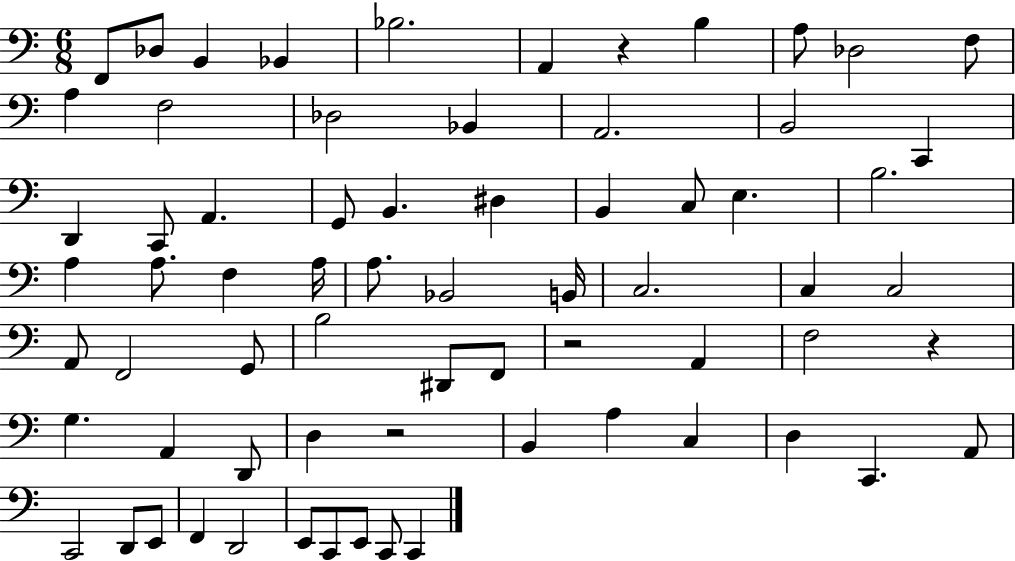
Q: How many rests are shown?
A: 4